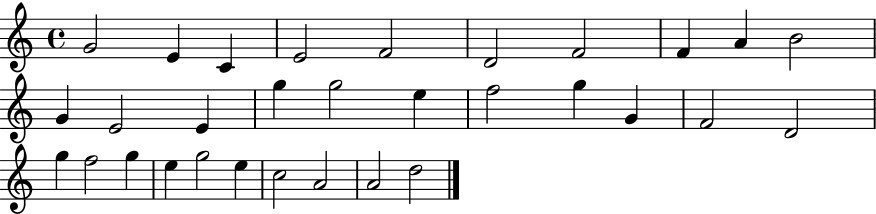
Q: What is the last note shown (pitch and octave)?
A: D5